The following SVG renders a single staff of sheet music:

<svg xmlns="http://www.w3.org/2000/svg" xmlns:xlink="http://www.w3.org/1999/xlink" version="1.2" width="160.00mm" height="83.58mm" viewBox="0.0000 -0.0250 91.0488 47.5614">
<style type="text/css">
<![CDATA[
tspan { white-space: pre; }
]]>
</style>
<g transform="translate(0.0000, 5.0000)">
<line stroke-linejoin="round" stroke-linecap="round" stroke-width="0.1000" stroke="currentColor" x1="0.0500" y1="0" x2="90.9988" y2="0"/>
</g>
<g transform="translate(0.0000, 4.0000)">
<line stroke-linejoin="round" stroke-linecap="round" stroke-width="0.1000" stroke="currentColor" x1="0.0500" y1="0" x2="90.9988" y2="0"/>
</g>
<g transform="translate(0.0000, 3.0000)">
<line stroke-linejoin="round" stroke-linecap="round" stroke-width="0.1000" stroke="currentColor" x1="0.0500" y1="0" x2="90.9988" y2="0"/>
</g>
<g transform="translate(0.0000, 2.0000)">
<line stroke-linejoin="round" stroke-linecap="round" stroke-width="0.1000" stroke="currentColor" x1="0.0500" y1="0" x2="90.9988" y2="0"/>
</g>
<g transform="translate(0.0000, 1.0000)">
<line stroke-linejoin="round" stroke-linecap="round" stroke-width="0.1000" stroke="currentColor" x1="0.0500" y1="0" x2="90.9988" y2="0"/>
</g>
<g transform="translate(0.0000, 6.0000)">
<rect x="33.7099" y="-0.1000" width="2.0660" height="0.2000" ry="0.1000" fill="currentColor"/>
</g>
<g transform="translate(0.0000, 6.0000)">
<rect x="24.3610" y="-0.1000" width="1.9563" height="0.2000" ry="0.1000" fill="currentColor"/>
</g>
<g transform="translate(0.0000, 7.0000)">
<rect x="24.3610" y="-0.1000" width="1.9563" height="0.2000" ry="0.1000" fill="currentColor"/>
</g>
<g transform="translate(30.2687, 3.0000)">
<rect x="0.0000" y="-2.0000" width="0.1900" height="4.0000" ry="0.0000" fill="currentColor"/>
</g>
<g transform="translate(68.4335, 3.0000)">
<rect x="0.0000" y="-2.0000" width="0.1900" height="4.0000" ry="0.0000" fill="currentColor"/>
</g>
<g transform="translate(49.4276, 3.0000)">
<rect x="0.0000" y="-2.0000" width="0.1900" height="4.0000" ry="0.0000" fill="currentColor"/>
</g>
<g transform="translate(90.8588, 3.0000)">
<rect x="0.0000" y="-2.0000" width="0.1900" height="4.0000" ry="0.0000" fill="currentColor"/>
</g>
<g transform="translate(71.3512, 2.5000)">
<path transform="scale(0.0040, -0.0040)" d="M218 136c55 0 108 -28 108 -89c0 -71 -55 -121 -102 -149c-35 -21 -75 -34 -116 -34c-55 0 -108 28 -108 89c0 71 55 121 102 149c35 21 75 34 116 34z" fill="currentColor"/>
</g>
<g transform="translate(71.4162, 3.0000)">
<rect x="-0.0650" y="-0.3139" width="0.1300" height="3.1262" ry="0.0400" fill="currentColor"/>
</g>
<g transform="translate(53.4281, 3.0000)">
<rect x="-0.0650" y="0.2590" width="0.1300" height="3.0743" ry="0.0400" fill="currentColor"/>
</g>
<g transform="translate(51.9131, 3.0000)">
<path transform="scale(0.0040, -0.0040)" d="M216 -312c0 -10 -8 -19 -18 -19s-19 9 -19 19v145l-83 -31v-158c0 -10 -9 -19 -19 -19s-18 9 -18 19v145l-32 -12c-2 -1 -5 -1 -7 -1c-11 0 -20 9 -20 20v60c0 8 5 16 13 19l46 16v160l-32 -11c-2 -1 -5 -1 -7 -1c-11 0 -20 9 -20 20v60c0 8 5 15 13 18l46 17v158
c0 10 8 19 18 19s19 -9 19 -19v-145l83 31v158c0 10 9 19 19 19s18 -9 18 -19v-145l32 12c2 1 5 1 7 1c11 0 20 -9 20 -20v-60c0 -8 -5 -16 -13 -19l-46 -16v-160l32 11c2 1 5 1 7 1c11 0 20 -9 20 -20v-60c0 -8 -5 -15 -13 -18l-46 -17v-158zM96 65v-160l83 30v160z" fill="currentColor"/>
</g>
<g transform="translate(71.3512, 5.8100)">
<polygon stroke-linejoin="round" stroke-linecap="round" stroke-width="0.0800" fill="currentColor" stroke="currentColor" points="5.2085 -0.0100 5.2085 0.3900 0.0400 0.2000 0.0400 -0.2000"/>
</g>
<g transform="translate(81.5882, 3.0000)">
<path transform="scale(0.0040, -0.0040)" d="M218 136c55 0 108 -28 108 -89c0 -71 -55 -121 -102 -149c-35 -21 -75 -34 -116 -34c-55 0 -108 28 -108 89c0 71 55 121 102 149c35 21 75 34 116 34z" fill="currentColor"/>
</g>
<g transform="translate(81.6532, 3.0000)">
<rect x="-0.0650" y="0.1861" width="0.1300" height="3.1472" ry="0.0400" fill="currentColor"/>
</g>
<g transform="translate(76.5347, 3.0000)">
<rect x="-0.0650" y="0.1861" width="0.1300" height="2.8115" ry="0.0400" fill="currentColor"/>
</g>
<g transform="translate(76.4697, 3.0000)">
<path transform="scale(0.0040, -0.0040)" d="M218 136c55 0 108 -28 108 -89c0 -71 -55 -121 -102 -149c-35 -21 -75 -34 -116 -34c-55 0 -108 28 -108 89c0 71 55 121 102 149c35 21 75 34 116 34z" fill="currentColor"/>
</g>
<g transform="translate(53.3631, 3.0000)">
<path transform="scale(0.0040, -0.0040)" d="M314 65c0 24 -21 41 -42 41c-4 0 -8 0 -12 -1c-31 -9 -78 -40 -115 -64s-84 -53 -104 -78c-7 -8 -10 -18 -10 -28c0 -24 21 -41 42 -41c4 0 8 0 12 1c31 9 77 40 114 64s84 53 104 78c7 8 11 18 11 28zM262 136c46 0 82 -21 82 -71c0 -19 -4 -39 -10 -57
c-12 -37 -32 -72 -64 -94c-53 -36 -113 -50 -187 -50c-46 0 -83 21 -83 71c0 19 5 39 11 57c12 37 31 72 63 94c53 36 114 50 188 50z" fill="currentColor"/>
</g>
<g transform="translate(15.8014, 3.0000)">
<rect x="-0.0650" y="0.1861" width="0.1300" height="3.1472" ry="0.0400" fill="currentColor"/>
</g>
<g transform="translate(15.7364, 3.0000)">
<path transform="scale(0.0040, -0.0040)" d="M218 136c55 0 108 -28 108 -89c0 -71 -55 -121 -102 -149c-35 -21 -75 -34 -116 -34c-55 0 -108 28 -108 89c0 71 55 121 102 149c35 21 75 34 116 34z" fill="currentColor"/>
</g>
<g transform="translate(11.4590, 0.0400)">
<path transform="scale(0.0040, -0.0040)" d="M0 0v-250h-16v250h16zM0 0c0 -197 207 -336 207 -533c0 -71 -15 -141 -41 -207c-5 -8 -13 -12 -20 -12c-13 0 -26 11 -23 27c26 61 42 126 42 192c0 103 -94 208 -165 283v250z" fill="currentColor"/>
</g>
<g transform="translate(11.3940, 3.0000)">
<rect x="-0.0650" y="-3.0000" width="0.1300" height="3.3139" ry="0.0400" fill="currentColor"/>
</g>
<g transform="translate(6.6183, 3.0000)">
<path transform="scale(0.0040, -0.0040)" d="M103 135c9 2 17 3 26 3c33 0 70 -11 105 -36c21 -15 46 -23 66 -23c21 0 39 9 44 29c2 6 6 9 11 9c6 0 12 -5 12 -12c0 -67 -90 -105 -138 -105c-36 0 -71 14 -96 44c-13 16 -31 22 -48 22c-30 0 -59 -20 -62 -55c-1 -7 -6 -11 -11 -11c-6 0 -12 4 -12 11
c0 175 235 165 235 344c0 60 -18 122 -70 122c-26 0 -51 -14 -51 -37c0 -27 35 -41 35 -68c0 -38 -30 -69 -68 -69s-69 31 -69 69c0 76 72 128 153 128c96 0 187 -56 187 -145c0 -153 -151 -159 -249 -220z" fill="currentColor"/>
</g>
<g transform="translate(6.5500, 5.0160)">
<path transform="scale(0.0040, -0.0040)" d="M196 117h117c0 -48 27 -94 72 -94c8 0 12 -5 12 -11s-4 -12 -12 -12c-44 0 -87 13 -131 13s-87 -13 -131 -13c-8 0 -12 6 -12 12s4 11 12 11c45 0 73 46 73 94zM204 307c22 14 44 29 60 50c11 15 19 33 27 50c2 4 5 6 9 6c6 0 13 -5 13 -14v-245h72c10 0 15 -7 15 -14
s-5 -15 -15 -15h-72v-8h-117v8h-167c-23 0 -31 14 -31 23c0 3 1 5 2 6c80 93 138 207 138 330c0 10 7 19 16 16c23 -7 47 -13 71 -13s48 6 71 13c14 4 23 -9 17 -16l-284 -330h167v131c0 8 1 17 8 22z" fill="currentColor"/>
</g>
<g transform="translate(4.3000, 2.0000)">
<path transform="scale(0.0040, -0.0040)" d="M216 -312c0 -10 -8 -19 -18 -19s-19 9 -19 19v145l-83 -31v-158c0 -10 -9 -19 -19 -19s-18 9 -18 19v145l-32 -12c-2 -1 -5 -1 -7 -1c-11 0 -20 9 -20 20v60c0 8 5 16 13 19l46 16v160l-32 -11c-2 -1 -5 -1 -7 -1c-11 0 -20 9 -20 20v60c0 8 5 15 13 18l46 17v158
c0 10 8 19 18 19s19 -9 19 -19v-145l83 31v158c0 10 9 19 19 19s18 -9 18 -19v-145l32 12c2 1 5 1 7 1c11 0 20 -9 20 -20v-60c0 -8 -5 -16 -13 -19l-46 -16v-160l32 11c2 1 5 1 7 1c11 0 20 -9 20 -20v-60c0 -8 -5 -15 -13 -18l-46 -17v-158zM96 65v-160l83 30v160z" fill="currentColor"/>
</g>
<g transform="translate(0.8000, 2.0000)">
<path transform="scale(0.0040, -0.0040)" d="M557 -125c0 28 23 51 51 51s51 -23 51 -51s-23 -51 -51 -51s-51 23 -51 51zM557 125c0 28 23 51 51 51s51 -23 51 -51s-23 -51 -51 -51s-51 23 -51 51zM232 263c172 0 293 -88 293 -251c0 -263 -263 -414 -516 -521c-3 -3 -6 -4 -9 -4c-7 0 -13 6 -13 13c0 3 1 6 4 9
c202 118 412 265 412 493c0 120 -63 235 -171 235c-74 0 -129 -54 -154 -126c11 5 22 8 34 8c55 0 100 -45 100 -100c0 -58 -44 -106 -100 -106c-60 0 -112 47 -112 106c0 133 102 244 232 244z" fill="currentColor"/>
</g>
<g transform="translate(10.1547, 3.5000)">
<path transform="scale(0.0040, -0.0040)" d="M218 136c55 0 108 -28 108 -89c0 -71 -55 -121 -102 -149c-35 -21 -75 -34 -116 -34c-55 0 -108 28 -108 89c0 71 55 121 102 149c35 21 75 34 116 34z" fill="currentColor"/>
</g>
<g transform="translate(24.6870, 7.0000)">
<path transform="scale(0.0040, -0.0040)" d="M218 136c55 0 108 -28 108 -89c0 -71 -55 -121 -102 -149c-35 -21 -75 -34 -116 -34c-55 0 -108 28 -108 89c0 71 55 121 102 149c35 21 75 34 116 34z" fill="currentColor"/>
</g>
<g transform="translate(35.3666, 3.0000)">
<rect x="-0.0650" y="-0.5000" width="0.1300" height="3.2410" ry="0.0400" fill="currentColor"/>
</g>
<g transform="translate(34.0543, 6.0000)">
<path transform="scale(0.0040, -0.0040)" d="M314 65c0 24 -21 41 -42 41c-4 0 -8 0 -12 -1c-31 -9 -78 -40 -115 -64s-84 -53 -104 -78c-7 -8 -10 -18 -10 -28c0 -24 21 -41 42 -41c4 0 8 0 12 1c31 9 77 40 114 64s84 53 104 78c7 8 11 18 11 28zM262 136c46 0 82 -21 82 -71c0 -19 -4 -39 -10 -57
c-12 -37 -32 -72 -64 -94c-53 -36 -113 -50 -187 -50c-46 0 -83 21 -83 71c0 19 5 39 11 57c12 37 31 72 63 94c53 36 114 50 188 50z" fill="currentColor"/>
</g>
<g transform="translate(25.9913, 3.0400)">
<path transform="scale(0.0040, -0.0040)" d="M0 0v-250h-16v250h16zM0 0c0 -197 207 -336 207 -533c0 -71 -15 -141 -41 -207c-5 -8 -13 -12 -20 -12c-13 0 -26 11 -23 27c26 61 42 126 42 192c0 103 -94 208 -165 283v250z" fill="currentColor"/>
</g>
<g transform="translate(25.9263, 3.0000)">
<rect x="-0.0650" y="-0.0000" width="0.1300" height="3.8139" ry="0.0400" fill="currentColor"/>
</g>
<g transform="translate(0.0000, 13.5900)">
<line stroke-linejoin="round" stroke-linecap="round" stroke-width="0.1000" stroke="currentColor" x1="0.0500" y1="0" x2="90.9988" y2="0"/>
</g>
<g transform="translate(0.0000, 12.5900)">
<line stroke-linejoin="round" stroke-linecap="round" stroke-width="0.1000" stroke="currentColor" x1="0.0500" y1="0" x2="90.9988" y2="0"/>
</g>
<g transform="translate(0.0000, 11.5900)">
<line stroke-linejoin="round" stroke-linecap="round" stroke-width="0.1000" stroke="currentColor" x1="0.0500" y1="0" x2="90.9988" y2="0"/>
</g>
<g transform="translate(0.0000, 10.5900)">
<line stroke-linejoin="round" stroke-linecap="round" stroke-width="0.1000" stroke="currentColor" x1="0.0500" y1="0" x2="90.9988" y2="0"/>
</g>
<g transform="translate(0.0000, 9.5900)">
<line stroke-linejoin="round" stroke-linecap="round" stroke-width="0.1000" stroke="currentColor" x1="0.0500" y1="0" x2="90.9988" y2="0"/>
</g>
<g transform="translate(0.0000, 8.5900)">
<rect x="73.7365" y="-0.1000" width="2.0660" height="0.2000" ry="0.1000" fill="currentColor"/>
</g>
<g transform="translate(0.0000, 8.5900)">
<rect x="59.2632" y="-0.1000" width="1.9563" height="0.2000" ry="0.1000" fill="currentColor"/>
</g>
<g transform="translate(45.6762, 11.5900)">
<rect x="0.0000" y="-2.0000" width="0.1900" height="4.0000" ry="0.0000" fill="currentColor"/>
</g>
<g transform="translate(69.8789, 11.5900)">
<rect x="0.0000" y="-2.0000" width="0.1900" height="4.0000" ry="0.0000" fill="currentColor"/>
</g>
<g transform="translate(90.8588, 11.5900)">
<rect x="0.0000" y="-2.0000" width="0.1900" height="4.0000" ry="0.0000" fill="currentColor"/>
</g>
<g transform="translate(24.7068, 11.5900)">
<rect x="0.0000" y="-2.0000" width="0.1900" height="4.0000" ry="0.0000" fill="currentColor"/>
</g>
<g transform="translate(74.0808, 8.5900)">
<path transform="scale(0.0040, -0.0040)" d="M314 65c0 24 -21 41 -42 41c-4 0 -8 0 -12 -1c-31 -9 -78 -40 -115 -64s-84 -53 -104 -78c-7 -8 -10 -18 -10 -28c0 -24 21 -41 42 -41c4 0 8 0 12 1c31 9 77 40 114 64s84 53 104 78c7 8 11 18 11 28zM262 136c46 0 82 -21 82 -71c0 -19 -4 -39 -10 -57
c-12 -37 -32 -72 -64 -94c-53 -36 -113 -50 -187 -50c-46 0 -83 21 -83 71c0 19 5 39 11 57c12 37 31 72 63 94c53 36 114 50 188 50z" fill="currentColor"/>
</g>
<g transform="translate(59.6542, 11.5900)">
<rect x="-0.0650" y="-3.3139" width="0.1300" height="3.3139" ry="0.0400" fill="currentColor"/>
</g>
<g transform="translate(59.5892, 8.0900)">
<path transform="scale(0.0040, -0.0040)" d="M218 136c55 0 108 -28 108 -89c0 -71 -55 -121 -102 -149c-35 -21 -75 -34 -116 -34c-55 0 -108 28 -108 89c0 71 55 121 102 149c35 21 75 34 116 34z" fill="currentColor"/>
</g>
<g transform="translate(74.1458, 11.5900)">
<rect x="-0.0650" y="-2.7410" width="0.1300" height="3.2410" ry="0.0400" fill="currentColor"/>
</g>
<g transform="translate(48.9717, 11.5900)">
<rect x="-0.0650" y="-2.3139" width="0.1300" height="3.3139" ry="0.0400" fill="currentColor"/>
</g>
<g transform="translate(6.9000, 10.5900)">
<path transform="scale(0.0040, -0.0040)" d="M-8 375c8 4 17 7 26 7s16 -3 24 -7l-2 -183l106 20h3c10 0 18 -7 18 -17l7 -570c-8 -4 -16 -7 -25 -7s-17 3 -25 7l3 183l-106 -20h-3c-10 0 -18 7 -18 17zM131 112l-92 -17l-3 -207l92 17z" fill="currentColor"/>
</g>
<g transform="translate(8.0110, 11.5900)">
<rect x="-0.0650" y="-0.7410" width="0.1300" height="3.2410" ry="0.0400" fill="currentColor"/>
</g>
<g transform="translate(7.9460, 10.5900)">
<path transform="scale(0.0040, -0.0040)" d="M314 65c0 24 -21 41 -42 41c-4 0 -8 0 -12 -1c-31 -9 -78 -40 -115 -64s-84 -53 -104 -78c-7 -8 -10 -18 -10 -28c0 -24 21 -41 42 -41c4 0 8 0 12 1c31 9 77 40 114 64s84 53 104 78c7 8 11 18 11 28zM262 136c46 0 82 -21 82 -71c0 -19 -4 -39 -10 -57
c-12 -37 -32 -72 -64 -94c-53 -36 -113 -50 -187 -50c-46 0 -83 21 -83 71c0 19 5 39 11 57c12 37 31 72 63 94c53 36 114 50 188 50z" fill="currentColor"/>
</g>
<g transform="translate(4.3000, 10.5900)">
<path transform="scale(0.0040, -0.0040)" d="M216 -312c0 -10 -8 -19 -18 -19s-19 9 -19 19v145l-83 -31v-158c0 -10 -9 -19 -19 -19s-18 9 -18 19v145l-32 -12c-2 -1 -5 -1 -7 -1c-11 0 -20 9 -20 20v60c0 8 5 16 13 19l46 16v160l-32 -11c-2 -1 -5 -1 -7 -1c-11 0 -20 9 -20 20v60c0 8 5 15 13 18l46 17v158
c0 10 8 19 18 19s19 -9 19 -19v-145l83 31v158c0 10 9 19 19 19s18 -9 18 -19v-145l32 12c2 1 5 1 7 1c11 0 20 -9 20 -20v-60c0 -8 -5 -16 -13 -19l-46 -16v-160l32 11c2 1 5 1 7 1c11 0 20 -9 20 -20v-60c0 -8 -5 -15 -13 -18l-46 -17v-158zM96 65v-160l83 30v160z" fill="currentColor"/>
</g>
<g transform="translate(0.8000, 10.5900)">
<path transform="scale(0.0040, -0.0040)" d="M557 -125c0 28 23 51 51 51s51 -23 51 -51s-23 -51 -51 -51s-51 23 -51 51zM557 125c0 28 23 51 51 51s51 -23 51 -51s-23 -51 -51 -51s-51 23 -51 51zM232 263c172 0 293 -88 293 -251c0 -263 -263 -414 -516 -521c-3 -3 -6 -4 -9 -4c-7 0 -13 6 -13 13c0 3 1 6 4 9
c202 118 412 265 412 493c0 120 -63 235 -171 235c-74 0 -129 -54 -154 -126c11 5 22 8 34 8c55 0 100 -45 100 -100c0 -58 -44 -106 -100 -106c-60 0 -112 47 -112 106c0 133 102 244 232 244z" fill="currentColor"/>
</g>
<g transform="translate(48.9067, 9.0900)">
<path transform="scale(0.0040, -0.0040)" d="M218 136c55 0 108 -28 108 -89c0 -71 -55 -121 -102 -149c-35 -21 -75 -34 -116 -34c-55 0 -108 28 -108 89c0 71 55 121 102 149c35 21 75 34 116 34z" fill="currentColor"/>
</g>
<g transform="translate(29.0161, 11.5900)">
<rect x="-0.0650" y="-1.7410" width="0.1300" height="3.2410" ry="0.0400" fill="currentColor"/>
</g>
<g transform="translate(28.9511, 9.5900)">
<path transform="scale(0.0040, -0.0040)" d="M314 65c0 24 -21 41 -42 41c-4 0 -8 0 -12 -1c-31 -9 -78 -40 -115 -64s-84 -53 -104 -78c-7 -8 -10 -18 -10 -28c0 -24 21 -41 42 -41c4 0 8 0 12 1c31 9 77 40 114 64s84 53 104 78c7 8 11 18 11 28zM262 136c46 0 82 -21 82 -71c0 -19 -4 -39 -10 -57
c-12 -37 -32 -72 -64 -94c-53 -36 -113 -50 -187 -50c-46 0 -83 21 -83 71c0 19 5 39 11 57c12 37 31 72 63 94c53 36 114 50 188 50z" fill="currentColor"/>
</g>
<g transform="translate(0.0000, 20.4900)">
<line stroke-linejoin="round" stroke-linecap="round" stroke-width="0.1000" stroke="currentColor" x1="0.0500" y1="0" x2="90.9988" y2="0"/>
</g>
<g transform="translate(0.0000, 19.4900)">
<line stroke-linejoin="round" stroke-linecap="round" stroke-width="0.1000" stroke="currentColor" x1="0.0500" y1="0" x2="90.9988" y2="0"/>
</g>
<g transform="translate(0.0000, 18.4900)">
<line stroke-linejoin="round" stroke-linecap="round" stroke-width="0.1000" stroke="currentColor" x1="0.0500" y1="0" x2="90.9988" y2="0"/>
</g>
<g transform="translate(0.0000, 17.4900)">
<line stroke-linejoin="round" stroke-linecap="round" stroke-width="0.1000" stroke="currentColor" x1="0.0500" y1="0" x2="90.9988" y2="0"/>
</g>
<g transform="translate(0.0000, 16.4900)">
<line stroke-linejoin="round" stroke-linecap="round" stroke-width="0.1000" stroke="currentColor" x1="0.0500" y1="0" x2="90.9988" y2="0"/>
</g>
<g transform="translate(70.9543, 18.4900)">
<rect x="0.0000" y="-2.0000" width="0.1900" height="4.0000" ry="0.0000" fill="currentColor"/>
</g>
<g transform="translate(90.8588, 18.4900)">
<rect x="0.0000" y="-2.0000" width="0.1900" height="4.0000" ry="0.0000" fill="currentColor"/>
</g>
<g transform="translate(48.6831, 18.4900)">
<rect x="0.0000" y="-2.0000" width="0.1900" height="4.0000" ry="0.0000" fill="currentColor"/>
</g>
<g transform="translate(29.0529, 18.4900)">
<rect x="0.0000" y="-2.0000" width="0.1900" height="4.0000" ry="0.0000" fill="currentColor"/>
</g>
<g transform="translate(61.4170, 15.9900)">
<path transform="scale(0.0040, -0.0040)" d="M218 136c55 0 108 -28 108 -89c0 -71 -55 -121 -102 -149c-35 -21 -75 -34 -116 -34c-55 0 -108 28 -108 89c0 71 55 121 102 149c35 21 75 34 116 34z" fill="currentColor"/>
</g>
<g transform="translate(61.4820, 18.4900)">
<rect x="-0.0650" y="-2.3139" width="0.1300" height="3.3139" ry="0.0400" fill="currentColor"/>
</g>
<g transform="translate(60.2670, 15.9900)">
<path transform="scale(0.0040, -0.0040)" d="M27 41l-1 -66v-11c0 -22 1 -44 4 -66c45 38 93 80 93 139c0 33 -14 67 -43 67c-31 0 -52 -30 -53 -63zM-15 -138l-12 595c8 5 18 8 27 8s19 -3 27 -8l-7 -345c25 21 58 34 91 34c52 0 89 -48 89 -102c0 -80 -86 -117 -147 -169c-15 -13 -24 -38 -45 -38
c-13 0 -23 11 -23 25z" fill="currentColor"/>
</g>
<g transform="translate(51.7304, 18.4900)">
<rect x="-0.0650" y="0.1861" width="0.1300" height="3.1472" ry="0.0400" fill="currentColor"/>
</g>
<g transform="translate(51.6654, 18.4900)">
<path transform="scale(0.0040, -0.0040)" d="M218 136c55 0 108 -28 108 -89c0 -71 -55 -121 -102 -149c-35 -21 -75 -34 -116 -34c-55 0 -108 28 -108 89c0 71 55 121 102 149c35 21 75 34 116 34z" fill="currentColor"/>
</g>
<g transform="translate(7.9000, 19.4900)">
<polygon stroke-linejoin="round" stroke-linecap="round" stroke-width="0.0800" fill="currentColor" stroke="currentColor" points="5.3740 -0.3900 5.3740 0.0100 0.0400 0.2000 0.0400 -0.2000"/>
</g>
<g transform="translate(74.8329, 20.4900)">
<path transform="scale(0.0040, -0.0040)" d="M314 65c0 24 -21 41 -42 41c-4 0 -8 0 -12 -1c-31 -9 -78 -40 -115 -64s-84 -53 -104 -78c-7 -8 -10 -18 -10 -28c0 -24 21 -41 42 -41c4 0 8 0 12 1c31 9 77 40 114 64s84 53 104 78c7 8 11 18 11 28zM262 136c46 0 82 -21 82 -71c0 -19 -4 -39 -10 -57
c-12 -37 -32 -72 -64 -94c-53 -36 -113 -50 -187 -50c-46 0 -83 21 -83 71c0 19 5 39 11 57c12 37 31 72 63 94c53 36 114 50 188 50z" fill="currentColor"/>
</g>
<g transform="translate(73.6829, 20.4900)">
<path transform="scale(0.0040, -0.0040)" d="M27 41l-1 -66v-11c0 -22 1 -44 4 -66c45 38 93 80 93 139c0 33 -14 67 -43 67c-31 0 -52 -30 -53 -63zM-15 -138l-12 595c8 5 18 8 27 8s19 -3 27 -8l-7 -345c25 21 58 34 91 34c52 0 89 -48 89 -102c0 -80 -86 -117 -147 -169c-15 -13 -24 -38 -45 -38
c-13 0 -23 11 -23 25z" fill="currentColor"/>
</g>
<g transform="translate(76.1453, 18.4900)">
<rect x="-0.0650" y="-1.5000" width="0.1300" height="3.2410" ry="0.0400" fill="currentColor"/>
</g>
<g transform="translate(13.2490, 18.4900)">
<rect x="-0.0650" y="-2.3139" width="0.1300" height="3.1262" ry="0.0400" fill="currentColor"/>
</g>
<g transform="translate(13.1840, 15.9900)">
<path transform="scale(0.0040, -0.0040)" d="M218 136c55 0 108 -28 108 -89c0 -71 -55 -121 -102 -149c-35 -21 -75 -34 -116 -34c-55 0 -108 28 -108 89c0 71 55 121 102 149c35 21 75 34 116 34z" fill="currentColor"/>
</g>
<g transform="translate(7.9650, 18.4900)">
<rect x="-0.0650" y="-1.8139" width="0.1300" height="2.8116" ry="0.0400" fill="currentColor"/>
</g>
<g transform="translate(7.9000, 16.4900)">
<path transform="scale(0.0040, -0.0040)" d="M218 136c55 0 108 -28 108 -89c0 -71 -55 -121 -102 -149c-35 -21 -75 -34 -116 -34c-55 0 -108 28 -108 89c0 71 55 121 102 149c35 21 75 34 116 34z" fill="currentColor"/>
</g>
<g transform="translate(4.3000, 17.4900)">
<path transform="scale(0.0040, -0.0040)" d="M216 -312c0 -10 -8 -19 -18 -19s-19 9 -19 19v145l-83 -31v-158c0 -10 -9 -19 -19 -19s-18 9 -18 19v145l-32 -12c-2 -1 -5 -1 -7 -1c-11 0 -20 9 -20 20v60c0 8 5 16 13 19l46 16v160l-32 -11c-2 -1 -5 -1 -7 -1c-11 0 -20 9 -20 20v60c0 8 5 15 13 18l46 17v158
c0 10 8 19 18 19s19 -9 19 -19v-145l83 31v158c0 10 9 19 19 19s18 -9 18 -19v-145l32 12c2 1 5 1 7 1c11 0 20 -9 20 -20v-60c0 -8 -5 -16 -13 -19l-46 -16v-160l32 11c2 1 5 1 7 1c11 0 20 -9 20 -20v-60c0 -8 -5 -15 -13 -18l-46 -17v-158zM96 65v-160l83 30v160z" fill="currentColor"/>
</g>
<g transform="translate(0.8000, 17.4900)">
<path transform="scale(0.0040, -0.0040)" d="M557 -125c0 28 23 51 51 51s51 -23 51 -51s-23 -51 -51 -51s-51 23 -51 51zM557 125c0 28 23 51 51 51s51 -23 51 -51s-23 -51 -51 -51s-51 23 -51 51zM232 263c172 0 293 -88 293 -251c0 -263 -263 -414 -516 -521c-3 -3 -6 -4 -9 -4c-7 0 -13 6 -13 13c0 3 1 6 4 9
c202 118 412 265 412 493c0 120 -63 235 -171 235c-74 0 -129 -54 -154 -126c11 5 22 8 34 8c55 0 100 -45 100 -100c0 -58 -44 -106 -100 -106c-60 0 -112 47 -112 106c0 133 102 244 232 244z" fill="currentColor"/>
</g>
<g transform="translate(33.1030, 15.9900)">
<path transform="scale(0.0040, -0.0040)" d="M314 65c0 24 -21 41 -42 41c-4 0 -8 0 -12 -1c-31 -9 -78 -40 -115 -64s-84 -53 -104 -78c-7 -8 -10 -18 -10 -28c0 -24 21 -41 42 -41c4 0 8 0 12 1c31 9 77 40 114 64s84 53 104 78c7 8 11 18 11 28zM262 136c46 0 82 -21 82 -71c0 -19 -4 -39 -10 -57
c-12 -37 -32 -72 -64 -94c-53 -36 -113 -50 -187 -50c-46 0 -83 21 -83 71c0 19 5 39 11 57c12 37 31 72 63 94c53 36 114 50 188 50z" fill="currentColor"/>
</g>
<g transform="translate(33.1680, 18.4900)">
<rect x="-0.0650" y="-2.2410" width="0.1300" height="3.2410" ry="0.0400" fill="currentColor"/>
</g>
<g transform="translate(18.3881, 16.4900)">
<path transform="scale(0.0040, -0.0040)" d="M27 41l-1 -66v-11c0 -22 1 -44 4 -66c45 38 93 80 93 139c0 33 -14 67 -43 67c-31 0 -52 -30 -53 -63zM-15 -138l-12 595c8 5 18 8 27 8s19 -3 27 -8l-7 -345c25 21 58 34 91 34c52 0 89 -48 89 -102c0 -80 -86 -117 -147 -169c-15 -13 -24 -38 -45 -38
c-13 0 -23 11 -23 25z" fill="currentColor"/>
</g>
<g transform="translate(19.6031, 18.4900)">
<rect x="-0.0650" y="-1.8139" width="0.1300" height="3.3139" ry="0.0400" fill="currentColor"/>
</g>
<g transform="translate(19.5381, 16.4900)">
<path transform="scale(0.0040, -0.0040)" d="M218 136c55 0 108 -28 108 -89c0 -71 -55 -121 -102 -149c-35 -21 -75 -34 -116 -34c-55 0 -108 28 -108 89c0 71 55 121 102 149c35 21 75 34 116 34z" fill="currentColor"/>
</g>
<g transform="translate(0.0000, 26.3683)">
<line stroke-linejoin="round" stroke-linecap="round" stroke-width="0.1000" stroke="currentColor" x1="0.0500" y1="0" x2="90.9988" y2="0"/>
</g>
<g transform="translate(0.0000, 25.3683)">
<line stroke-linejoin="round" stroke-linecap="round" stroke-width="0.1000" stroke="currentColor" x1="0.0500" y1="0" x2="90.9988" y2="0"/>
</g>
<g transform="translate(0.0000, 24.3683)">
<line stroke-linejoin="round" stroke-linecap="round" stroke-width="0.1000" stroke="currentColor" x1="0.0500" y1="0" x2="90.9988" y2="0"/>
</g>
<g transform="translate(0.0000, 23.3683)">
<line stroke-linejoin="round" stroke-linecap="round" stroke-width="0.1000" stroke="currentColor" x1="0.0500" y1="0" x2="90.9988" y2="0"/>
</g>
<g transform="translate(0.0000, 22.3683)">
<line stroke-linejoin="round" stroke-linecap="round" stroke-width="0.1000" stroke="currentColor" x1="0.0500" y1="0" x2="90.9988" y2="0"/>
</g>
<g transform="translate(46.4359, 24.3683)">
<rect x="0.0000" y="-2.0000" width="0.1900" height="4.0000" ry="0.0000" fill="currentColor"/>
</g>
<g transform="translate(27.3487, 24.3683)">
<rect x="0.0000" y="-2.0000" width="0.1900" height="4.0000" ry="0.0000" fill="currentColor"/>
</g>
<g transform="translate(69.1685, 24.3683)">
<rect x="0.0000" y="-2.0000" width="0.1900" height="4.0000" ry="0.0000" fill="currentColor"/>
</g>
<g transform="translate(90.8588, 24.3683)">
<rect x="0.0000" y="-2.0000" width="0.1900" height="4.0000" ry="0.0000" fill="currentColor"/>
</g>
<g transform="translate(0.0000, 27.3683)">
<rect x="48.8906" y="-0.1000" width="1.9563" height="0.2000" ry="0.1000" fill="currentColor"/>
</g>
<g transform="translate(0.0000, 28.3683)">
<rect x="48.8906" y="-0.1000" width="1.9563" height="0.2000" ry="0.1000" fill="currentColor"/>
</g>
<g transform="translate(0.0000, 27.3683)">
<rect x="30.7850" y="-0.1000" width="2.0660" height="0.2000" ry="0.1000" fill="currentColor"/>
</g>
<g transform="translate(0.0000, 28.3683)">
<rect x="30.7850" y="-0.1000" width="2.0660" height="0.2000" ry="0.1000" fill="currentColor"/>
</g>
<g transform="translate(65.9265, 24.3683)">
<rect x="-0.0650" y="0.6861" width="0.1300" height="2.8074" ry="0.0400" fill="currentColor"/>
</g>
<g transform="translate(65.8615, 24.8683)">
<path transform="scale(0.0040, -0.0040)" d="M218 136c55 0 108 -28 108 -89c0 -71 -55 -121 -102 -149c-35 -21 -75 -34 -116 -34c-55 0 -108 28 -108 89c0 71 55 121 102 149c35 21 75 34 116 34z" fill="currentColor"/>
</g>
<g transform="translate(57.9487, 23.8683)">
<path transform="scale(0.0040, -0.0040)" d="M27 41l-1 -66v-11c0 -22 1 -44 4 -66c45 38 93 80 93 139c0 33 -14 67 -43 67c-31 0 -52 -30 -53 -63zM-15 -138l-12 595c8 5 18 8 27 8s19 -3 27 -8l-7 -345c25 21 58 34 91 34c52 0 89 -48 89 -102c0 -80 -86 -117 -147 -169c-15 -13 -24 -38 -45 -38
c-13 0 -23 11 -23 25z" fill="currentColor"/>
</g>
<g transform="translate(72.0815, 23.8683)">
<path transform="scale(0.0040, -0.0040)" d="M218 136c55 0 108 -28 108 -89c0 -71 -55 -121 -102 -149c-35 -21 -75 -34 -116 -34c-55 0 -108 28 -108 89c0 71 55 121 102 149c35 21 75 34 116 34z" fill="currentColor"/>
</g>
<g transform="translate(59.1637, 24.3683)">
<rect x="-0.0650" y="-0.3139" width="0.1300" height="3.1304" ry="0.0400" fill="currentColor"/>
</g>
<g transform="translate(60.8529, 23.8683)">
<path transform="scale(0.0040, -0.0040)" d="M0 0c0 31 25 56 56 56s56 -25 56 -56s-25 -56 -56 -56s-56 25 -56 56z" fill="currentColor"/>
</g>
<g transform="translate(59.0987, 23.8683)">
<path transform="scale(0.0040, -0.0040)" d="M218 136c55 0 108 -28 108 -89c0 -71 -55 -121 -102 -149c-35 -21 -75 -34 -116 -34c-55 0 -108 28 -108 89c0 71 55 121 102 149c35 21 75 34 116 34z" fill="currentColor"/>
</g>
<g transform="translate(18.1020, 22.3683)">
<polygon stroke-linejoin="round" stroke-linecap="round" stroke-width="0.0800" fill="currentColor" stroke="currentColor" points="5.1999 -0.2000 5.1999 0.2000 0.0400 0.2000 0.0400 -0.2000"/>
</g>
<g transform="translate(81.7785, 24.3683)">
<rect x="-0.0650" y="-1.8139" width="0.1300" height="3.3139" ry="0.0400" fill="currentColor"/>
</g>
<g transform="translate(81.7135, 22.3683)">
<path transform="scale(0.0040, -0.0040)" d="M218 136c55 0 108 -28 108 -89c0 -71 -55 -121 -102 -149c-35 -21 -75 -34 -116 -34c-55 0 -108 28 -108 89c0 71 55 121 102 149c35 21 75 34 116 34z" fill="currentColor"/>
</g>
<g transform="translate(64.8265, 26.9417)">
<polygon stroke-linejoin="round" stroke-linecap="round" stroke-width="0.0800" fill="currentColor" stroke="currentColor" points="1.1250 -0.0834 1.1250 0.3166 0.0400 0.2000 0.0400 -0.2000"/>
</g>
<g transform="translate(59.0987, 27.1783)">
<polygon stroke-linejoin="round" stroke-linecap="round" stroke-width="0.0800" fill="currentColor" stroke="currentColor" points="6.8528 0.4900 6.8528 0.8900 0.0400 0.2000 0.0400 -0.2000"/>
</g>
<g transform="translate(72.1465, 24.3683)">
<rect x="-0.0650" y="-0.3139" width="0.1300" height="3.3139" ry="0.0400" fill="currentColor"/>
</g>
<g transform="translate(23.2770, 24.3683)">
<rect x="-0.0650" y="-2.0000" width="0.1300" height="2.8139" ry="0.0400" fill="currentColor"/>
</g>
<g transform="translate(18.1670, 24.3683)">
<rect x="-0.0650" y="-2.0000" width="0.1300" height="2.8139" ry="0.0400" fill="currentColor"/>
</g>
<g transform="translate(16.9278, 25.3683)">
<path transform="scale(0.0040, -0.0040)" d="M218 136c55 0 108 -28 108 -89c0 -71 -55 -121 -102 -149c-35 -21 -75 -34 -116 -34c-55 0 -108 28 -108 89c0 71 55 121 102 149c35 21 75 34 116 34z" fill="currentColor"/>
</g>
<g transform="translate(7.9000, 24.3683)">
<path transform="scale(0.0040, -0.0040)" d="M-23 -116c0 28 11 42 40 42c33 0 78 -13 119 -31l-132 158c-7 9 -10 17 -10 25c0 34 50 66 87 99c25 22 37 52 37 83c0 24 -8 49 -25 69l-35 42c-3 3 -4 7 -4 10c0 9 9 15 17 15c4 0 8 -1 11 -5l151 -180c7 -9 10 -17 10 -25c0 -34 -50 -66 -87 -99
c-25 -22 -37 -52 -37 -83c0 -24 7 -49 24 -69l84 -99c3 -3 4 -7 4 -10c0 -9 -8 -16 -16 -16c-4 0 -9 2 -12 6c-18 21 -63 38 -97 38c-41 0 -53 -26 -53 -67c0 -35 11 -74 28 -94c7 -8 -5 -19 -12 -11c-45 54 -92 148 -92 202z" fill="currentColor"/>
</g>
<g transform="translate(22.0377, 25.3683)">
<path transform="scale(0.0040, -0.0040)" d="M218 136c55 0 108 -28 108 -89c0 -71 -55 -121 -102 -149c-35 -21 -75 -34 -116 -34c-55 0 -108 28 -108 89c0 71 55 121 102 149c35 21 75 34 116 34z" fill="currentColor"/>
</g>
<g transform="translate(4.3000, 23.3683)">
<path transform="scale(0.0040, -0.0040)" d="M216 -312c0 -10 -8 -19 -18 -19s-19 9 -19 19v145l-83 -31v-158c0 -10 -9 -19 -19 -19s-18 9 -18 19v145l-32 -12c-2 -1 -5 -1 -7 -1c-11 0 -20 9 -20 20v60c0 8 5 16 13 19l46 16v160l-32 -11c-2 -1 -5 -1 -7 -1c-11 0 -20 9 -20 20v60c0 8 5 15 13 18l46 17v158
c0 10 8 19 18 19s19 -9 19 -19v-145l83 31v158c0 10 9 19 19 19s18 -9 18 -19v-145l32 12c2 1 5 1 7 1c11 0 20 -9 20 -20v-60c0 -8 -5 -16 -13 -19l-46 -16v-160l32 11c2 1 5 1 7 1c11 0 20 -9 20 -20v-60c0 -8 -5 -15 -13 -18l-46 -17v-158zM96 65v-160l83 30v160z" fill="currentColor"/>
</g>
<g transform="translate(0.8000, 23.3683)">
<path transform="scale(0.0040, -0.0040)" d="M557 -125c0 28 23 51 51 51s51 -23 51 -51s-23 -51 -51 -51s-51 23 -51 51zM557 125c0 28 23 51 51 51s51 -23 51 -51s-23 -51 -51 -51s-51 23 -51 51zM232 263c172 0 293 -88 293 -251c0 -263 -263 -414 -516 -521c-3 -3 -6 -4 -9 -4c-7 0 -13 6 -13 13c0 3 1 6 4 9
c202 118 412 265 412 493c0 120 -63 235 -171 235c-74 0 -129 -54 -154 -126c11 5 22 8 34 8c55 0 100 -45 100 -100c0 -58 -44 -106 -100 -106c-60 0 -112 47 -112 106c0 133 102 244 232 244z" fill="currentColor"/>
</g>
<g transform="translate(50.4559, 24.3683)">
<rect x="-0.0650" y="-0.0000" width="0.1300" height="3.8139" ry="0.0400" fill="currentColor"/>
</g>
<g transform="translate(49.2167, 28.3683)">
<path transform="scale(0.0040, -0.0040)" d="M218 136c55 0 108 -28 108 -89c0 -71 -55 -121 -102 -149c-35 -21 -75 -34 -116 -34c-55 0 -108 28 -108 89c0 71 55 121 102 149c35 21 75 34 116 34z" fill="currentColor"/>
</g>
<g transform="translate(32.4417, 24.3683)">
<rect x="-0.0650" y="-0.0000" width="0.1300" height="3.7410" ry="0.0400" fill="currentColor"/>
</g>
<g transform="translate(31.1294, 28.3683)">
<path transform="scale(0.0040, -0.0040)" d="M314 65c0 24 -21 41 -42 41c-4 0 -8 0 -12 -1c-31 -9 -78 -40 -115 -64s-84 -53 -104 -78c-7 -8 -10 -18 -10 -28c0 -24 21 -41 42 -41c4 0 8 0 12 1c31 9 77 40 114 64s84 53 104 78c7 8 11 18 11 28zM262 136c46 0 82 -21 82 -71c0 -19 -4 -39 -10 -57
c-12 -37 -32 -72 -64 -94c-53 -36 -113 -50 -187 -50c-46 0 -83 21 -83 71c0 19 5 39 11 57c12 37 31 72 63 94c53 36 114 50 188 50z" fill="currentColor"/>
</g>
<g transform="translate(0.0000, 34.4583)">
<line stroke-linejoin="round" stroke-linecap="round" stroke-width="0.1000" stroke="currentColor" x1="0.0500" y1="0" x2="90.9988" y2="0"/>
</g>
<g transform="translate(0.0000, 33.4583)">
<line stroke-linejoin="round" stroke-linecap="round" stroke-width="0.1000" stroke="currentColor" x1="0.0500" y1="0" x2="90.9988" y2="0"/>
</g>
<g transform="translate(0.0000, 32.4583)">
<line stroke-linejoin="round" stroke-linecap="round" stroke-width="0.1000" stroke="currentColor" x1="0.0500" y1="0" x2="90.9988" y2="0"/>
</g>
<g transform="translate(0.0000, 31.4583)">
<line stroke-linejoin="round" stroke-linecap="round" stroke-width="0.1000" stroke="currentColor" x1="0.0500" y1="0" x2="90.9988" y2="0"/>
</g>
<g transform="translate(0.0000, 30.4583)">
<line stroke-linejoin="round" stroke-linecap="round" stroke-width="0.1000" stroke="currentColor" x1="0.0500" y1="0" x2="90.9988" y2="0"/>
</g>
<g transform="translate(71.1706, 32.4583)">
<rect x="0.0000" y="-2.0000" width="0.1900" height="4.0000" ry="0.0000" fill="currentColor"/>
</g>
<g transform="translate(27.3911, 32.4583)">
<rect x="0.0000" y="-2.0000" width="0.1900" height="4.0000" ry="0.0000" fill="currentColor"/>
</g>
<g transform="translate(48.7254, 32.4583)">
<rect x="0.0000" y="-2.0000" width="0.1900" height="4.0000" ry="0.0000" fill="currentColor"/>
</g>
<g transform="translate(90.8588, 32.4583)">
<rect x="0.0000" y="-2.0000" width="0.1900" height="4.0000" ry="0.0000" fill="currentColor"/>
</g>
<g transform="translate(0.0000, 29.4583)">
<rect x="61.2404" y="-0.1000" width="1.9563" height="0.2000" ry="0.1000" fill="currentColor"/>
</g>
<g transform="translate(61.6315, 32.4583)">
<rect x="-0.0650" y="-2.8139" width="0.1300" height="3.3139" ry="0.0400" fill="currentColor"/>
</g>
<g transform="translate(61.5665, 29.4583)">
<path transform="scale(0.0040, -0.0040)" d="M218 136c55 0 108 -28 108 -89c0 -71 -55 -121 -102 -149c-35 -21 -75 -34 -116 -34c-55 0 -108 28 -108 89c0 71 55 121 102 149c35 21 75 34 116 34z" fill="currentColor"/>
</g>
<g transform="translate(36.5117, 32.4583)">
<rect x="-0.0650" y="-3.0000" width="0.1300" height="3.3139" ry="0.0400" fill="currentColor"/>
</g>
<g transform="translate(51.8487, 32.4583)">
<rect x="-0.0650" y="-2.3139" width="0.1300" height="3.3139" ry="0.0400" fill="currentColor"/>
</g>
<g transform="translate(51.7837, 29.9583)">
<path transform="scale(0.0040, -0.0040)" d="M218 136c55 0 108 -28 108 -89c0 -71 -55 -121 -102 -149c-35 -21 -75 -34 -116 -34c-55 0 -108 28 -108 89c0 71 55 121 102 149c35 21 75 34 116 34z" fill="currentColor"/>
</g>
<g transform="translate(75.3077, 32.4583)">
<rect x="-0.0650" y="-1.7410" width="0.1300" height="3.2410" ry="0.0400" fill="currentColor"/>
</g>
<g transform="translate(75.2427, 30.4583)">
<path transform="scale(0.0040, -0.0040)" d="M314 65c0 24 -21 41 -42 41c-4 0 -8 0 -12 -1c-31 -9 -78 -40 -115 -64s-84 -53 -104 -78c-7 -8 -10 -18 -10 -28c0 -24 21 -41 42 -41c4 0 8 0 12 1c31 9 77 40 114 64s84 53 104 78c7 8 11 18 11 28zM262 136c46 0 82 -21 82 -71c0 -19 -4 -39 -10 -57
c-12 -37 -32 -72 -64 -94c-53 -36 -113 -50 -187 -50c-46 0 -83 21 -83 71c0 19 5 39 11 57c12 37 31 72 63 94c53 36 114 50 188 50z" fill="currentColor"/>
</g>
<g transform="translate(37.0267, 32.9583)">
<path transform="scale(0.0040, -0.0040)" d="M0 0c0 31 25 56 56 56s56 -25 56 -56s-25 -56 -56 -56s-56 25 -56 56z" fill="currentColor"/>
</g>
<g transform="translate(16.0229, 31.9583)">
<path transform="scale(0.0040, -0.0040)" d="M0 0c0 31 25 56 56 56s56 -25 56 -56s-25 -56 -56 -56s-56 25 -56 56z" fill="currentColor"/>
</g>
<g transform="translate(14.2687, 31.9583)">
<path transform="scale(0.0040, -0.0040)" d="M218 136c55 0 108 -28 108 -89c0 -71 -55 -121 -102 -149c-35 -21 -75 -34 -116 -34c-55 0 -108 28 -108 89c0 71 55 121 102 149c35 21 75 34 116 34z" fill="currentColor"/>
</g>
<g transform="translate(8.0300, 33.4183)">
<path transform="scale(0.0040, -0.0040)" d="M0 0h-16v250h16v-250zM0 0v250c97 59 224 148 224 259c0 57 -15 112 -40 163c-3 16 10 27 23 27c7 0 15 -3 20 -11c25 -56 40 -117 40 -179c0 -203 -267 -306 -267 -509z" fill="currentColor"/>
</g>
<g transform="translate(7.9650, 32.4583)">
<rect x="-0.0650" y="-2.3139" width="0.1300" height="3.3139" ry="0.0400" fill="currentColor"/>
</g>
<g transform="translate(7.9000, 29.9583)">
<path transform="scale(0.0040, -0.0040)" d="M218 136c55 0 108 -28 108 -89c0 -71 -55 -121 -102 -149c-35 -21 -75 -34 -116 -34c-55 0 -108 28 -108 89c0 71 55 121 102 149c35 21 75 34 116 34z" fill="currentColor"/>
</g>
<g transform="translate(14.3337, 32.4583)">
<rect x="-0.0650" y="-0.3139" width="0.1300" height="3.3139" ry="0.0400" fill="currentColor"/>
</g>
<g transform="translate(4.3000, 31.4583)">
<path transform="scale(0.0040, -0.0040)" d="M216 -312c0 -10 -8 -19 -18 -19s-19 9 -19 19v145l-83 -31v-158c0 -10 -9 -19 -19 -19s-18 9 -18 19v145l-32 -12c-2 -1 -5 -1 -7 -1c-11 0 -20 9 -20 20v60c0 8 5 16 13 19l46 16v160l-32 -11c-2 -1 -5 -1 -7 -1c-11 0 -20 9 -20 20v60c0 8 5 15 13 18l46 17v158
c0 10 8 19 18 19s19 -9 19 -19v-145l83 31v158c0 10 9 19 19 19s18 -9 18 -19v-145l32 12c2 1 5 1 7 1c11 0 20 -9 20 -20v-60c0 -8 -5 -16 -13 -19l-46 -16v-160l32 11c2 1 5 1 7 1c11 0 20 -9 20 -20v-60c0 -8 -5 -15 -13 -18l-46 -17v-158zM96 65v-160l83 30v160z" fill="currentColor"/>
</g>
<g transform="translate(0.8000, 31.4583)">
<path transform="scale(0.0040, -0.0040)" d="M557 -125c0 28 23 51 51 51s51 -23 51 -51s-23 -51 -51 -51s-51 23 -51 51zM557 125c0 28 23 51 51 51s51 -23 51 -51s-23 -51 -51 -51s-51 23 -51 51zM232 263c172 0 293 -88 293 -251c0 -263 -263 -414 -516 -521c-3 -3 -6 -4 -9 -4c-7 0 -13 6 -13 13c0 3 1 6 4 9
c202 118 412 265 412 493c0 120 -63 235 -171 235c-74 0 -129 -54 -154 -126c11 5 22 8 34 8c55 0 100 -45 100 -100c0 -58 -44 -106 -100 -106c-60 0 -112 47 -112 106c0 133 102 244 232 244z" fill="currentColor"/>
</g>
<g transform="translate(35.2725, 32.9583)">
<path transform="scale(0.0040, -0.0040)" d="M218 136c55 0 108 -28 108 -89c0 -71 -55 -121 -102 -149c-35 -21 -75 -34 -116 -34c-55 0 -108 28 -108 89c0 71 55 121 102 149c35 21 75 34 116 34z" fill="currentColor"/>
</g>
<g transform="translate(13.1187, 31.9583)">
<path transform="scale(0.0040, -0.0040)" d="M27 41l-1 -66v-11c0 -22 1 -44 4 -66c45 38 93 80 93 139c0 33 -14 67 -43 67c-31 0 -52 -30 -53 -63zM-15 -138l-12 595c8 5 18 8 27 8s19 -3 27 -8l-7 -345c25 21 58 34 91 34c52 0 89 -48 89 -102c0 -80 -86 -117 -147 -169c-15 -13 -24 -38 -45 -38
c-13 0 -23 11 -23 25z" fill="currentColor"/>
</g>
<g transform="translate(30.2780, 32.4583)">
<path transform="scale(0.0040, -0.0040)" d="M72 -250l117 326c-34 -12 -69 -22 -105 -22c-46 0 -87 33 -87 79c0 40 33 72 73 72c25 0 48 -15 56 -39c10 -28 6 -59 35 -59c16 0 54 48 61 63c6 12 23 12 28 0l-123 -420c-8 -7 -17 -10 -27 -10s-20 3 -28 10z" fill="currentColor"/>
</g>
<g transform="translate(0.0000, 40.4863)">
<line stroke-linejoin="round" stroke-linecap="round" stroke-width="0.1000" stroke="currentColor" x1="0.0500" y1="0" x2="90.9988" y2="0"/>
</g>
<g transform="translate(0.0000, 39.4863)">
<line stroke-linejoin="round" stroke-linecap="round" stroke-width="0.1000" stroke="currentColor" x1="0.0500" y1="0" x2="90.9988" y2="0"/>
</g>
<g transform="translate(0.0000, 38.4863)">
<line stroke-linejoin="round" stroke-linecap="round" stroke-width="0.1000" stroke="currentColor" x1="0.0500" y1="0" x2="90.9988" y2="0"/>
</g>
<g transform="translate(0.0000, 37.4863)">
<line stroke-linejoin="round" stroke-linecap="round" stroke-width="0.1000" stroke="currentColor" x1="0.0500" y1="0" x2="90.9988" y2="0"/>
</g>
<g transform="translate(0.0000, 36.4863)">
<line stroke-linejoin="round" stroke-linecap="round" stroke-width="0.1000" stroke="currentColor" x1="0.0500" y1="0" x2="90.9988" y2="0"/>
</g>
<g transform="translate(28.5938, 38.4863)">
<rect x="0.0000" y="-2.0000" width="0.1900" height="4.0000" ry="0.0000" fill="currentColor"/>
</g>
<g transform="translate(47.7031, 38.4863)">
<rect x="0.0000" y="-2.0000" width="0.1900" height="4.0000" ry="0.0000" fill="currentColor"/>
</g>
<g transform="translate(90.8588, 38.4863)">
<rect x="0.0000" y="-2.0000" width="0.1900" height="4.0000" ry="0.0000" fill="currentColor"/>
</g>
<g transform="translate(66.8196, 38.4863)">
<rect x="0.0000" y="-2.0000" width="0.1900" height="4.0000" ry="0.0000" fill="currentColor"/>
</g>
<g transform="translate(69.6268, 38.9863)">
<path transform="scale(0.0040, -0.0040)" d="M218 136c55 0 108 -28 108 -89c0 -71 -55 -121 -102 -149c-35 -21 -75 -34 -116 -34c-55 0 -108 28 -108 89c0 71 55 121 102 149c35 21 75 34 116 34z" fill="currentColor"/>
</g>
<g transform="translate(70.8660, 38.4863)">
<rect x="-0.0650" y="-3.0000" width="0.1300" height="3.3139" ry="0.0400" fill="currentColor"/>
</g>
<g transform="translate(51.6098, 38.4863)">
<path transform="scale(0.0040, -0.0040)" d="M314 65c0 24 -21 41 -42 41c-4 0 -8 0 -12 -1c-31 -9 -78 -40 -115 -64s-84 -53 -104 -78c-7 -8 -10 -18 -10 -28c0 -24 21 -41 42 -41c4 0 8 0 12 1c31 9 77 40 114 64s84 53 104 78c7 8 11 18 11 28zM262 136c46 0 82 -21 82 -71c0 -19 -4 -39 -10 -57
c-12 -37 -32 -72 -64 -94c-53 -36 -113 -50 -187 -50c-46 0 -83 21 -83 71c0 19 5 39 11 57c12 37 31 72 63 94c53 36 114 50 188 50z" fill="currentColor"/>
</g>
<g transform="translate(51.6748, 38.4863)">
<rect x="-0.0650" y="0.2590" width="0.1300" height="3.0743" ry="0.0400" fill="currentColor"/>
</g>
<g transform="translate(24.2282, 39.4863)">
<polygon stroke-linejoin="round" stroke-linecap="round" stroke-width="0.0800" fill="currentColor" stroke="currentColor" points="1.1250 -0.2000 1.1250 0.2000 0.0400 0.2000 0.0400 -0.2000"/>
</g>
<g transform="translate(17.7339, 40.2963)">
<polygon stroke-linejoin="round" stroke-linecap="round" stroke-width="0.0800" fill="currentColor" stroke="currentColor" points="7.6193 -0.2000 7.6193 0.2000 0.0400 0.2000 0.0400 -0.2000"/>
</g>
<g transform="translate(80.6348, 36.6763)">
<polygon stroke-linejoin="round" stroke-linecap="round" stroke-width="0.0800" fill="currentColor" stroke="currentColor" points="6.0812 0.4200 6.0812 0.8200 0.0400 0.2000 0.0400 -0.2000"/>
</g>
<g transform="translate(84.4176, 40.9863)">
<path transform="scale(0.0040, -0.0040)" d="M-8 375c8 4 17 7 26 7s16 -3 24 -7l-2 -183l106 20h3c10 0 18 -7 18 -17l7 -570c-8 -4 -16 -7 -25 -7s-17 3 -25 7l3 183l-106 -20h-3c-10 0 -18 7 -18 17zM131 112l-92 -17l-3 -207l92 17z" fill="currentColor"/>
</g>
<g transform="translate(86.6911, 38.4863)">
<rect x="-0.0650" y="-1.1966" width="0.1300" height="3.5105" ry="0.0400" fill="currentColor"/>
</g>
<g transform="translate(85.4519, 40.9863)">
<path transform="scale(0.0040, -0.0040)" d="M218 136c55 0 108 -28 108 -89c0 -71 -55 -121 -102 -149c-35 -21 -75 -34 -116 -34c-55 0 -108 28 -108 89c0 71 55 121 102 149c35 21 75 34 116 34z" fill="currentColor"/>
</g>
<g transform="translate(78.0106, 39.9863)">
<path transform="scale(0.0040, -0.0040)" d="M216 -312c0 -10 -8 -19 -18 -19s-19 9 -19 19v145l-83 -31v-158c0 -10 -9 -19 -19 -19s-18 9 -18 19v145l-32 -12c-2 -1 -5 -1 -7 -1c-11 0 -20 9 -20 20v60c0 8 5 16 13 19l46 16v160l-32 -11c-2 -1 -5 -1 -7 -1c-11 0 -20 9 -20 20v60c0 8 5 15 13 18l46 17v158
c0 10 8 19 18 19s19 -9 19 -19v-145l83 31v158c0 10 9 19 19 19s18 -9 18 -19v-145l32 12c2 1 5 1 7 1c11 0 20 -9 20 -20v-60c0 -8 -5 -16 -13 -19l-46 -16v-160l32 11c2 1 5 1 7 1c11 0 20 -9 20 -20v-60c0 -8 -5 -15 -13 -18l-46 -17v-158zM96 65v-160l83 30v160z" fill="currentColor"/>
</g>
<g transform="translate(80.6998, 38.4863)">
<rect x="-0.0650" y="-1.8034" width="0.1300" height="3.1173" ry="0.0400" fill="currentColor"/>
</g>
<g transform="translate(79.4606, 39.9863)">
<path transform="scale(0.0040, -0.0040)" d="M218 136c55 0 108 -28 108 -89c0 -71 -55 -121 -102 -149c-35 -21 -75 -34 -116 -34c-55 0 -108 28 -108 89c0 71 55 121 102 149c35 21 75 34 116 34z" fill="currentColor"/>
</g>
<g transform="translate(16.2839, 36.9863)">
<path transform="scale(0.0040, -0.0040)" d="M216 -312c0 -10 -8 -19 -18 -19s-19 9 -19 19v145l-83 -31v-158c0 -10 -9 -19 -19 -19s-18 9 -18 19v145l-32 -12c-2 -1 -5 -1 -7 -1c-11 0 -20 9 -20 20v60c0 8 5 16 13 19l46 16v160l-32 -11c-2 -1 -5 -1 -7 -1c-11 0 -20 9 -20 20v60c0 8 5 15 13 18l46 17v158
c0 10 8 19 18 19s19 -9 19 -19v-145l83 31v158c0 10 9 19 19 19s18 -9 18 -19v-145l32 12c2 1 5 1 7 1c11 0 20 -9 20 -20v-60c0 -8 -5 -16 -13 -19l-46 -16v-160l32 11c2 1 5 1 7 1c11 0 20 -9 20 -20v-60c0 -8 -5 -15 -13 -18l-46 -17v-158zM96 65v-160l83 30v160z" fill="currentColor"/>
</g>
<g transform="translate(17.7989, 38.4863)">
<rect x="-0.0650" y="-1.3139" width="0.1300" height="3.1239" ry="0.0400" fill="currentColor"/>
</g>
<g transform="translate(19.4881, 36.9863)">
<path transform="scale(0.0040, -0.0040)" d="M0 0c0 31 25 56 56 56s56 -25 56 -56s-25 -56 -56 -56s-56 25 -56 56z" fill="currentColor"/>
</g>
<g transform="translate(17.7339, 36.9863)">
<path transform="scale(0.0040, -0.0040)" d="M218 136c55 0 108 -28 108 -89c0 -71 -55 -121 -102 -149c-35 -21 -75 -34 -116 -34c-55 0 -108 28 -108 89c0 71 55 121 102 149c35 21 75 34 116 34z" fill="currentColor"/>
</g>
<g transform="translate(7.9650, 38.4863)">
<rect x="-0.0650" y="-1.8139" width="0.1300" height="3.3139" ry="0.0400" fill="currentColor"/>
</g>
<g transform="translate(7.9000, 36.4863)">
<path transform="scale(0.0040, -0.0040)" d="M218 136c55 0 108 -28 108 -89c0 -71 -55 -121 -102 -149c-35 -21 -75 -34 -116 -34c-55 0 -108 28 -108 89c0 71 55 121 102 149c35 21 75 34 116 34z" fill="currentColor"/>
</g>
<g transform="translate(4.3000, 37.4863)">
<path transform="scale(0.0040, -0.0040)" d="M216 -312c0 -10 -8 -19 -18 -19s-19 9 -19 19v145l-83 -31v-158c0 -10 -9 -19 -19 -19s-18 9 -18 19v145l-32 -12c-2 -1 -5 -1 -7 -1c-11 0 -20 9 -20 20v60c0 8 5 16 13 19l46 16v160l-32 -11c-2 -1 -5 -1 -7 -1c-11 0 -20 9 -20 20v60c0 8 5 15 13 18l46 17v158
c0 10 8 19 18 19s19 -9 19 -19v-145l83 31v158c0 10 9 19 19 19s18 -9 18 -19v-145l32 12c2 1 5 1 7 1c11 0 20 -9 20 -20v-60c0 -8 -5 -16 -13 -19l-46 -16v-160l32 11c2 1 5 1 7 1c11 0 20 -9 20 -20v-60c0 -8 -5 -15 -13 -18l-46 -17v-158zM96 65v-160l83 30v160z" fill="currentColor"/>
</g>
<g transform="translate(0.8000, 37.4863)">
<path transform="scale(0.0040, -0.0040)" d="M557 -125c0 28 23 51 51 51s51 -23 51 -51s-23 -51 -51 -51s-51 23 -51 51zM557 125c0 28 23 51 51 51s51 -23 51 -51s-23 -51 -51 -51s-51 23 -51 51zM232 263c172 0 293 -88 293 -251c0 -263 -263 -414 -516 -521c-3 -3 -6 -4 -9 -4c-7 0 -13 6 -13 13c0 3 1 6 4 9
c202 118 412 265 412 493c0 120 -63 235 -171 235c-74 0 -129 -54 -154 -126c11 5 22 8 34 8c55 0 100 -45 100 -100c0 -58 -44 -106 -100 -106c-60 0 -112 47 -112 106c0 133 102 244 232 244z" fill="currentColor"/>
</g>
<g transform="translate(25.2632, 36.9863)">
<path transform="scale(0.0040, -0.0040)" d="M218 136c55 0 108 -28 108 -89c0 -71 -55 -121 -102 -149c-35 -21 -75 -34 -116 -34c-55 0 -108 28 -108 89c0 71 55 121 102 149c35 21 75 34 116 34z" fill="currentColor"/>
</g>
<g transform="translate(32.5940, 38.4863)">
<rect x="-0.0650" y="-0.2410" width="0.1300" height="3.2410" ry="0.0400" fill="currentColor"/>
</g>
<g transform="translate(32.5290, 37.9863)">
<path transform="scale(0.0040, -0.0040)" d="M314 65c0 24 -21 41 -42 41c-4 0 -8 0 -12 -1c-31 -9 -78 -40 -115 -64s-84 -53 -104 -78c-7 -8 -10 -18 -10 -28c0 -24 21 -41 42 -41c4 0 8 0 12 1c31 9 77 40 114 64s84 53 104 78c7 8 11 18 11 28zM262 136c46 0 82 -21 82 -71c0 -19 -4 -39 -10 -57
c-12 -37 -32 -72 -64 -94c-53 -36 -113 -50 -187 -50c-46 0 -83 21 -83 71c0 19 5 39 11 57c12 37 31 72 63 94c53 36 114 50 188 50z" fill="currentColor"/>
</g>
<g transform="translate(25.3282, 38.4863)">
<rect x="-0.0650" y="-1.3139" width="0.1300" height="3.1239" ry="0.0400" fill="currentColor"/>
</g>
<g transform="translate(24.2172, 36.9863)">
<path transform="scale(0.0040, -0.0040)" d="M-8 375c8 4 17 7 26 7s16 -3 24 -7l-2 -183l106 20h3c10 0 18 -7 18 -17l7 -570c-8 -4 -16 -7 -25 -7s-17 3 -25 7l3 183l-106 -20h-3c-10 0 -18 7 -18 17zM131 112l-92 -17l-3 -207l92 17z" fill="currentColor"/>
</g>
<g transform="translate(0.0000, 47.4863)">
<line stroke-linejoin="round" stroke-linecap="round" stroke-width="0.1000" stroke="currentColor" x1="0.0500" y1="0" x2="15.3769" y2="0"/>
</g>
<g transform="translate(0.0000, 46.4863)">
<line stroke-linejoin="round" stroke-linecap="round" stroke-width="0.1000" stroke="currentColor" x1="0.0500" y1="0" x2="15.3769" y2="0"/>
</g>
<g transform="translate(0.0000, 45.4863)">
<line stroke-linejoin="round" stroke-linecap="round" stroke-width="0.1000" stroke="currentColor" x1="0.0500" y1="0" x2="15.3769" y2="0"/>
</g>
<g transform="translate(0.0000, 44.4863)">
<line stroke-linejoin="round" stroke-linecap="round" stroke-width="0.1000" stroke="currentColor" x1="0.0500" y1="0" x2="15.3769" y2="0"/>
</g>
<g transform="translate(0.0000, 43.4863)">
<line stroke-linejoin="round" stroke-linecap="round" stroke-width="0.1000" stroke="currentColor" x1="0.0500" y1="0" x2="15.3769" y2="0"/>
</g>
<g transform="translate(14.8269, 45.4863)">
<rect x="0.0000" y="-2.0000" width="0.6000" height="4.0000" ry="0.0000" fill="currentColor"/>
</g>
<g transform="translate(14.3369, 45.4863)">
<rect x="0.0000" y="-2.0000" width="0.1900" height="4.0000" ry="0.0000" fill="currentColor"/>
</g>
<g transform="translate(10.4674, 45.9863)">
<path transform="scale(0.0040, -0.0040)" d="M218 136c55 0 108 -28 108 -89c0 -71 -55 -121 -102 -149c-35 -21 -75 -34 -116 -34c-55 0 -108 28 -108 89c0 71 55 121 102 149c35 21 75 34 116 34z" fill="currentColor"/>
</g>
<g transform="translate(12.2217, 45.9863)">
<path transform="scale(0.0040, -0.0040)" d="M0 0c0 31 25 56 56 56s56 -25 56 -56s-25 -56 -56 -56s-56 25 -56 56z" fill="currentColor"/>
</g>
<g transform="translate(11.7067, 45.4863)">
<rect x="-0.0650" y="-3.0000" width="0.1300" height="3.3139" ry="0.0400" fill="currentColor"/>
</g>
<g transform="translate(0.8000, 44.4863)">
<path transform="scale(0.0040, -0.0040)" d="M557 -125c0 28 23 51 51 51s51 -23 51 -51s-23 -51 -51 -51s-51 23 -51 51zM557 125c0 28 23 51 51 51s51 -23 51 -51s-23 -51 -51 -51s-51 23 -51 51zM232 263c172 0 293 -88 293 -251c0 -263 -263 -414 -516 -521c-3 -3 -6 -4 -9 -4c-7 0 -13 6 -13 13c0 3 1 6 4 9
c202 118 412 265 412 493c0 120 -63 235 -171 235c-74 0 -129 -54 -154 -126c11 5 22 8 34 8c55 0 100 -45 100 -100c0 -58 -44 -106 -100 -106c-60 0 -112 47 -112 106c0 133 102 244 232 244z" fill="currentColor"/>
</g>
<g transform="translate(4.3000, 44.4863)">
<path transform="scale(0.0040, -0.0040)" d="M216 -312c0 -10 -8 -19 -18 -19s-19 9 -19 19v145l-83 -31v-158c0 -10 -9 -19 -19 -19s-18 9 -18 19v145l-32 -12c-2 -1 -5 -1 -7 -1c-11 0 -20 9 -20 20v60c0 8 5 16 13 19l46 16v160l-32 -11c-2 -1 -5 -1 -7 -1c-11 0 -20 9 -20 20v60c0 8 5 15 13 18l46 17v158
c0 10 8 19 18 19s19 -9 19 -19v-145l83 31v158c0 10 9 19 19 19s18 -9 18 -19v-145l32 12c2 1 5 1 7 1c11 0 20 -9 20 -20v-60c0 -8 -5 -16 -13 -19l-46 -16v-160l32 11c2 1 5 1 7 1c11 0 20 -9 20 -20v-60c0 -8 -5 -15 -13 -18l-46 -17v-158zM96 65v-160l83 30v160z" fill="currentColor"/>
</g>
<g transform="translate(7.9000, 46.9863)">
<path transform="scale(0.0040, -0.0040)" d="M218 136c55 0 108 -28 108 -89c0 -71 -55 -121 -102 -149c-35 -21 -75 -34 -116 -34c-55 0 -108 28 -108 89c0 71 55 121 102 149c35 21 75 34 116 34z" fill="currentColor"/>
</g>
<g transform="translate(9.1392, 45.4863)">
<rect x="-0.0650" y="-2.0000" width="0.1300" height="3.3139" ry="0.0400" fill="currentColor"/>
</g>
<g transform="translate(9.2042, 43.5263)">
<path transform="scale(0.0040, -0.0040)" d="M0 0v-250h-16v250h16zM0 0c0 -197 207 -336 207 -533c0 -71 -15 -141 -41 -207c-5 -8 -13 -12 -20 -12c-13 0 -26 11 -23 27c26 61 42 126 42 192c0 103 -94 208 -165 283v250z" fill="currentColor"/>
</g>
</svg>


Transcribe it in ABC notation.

X:1
T:
M:2/4
L:1/8
K:G clef=bass
C, D,2 C,, | E,,4 | ^D,4 | E, D, D,2 |
=F,4 | A,4 | B,2 D2 | C4 |
A, B, _A,2 | B,4 | D,2 _B,2 | _G,,4 |
z2 B,, B,, | C,,4 | C,,2 _E,3/2 C,/2 | E,2 A,2 |
B, _E,3 | z C,3 | B,2 C2 | A,4 |
A,2 ^G,3/2 =G,/2 | E,4 | D,4 | C,2 ^A,, =F,, |
A,, C,3 |]